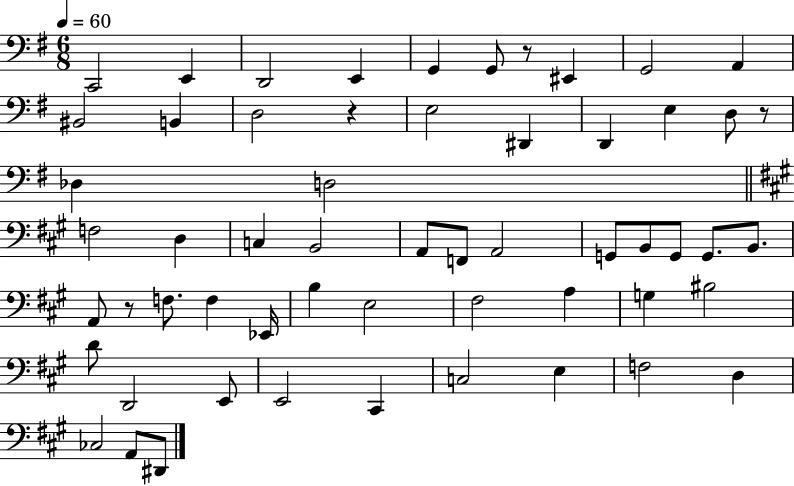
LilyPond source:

{
  \clef bass
  \numericTimeSignature
  \time 6/8
  \key g \major
  \tempo 4 = 60
  c,2 e,4 | d,2 e,4 | g,4 g,8 r8 eis,4 | g,2 a,4 | \break bis,2 b,4 | d2 r4 | e2 dis,4 | d,4 e4 d8 r8 | \break des4 d2 | \bar "||" \break \key a \major f2 d4 | c4 b,2 | a,8 f,8 a,2 | g,8 b,8 g,8 g,8. b,8. | \break a,8 r8 f8. f4 ees,16 | b4 e2 | fis2 a4 | g4 bis2 | \break d'8 d,2 e,8 | e,2 cis,4 | c2 e4 | f2 d4 | \break ces2 a,8 dis,8 | \bar "|."
}